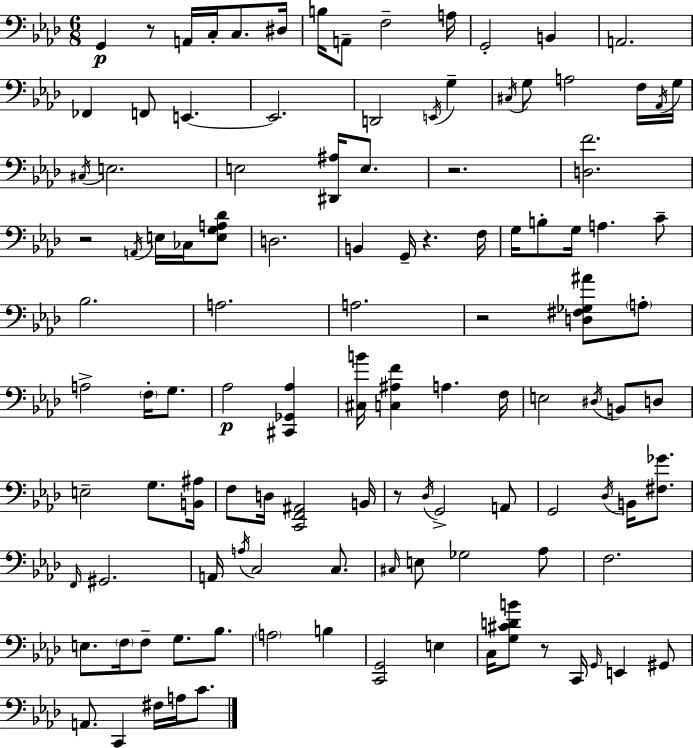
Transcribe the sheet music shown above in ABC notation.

X:1
T:
M:6/8
L:1/8
K:Fm clef=bass
!p!G,,2 z =A,,/2 .C,/2 C,3/2 ^D,/2 | =B,/2 !tenuto!=A,, !tenuto!F,4 =A,/2 | .G,,4 =B,,2 | =A,,6 |
_F,,2 =F,, =E,,3- | =E,,6 | =D,,4 {/=E,,/2} !tenuto!G,2 | {/^C,/2} G, =A,4 F,/2 {/_A,,/2} G,/2 |
{/^C,/2} =E,6 | =E,4 [^D,,^A,]/2 =E,3/2 | z6 | [=D,F]6 |
z4 {/=A,,/2} =E,/2 _C,/2 [=E,G,=A,D] | =D,6 | =B,,2 !tenuto!G,,/2 z3 F,/2 | G,/2 .=B, G,/2 =A,3 !tenuto!C |
B,6 | =A,6 | =A,6 | z4 [=D,^F,_G,^A] .=A, |
!accent!=A,4 .F,/2 G,3/2 | !p!A,4 [^C,,_G,,A,]2 | [^C,=B]/2 [=C,^A,F]2 =A,3 F,/2 | =E,4 {/^D,/2} =B,, =D, |
!tenuto!=E,4 G,3/2 [=B,,^A,]/2 | F, =D,/2 [C,,F,,^A,,]4 =B,,/2 | z {/D,/2} !accent!G,,4 =A,, | G,,4 {/D,/2} =B,,/2 [^F,_G]3/2 |
{F,,/2} ^G,,6 | =A,,/2 {/=A,/2} C,4 C,3/2 | {^C,/2} =E, _G,4 A, | F,6 |
=E,3/2 F,/2 !tenuto!F, G,3/2 B,3/2 | =A,4 =B,2 | [C,,G,,]4 =E,2 | C,/2 [G,^C=D=B] z =C,,/2 {G,,/2} =E,,2 ^G,, |
=A,,3/2 C,,2 ^F,/2 =A,/2 C3/2 |]